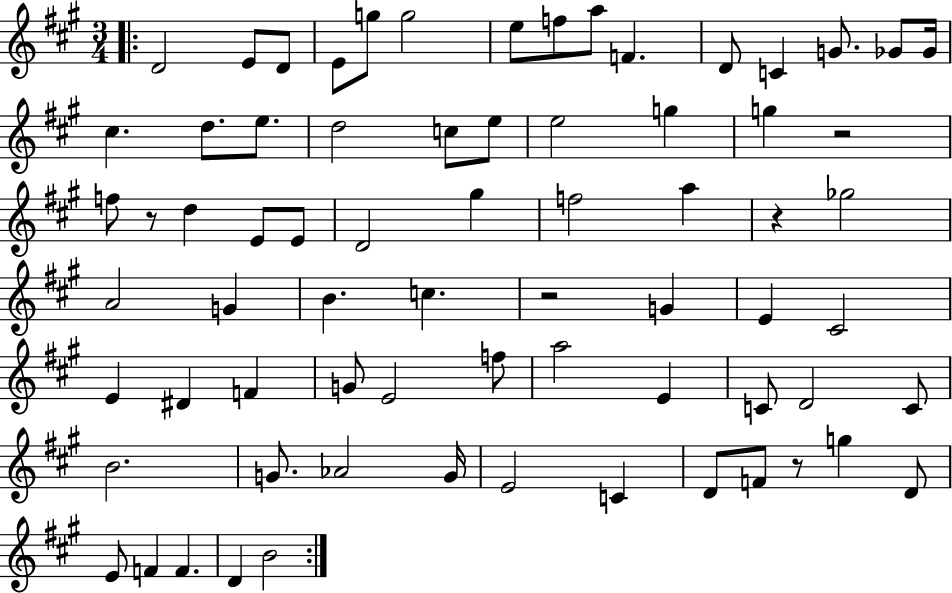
{
  \clef treble
  \numericTimeSignature
  \time 3/4
  \key a \major
  \repeat volta 2 { \bar ".|:" d'2 e'8 d'8 | e'8 g''8 g''2 | e''8 f''8 a''8 f'4. | d'8 c'4 g'8. ges'8 ges'16 | \break cis''4. d''8. e''8. | d''2 c''8 e''8 | e''2 g''4 | g''4 r2 | \break f''8 r8 d''4 e'8 e'8 | d'2 gis''4 | f''2 a''4 | r4 ges''2 | \break a'2 g'4 | b'4. c''4. | r2 g'4 | e'4 cis'2 | \break e'4 dis'4 f'4 | g'8 e'2 f''8 | a''2 e'4 | c'8 d'2 c'8 | \break b'2. | g'8. aes'2 g'16 | e'2 c'4 | d'8 f'8 r8 g''4 d'8 | \break e'8 f'4 f'4. | d'4 b'2 | }
}